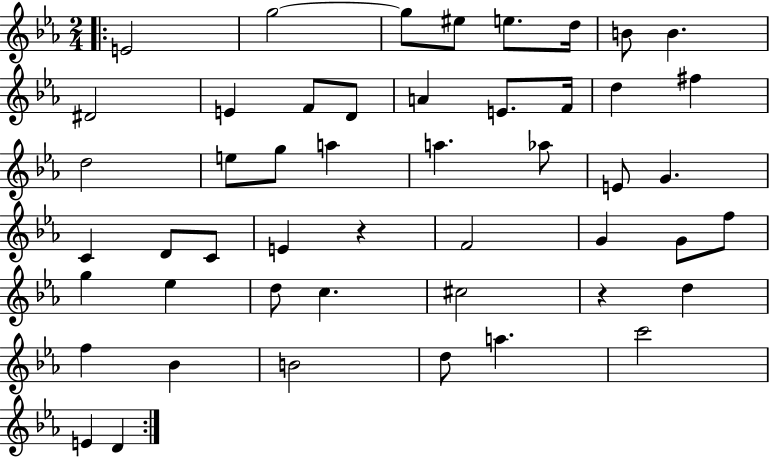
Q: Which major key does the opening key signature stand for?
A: Eb major